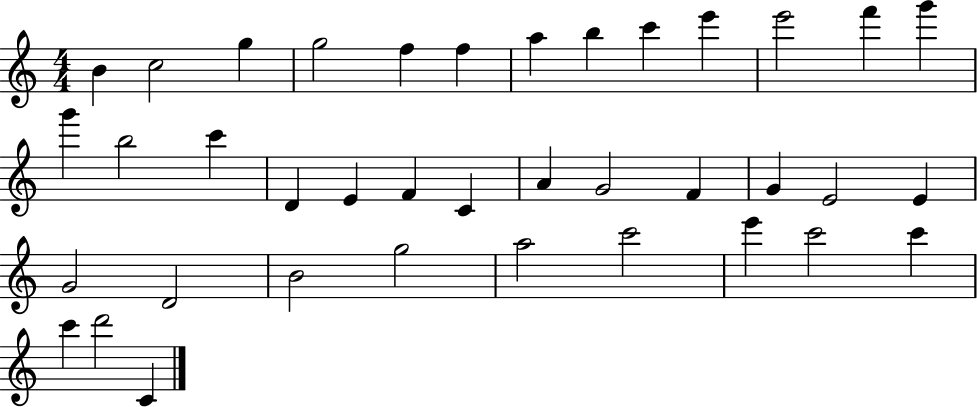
B4/q C5/h G5/q G5/h F5/q F5/q A5/q B5/q C6/q E6/q E6/h F6/q G6/q G6/q B5/h C6/q D4/q E4/q F4/q C4/q A4/q G4/h F4/q G4/q E4/h E4/q G4/h D4/h B4/h G5/h A5/h C6/h E6/q C6/h C6/q C6/q D6/h C4/q